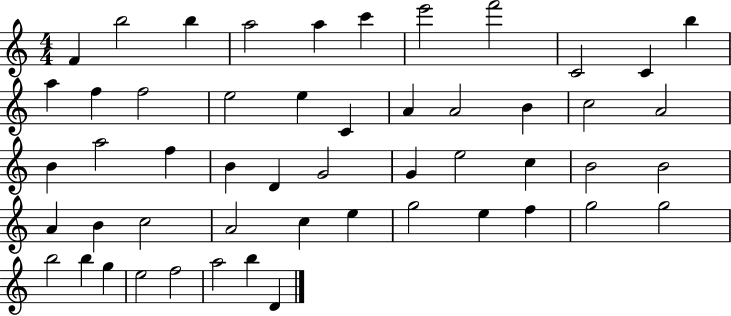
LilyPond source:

{
  \clef treble
  \numericTimeSignature
  \time 4/4
  \key c \major
  f'4 b''2 b''4 | a''2 a''4 c'''4 | e'''2 f'''2 | c'2 c'4 b''4 | \break a''4 f''4 f''2 | e''2 e''4 c'4 | a'4 a'2 b'4 | c''2 a'2 | \break b'4 a''2 f''4 | b'4 d'4 g'2 | g'4 e''2 c''4 | b'2 b'2 | \break a'4 b'4 c''2 | a'2 c''4 e''4 | g''2 e''4 f''4 | g''2 g''2 | \break b''2 b''4 g''4 | e''2 f''2 | a''2 b''4 d'4 | \bar "|."
}